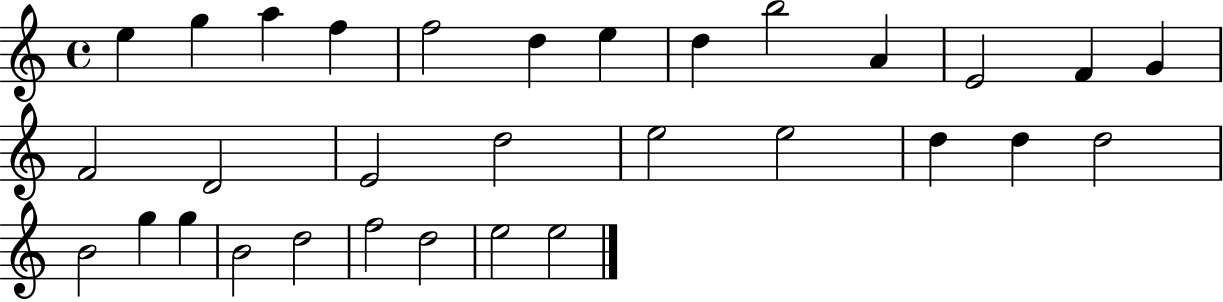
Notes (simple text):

E5/q G5/q A5/q F5/q F5/h D5/q E5/q D5/q B5/h A4/q E4/h F4/q G4/q F4/h D4/h E4/h D5/h E5/h E5/h D5/q D5/q D5/h B4/h G5/q G5/q B4/h D5/h F5/h D5/h E5/h E5/h